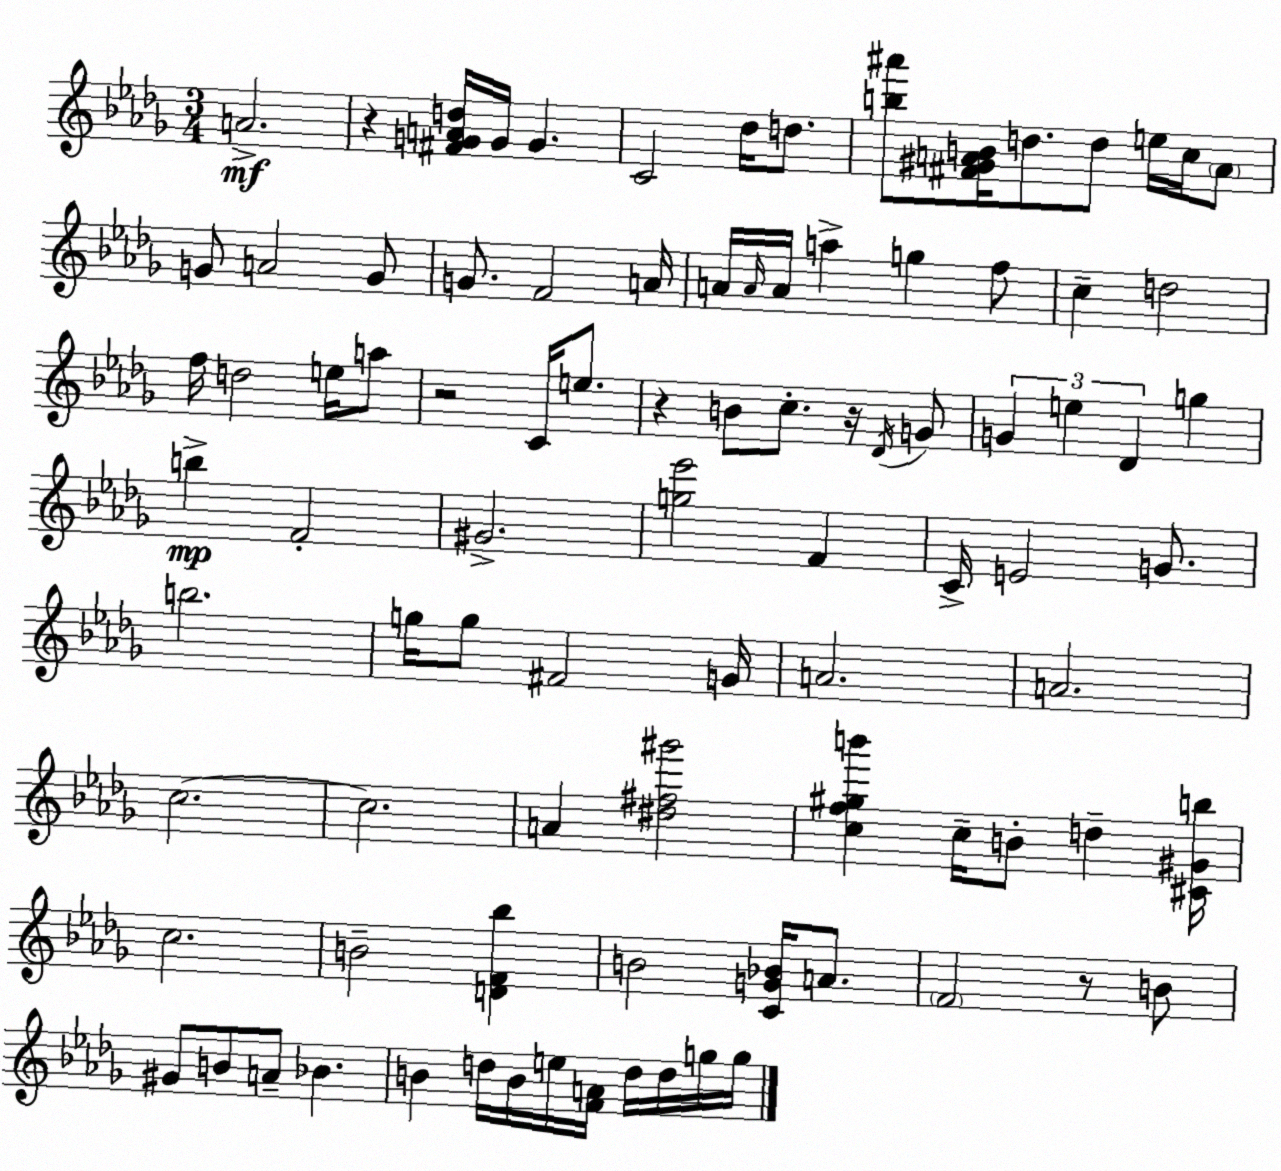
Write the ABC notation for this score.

X:1
T:
M:3/4
L:1/8
K:Bbm
!mf!!accent!=A6 | z2 [^F=G=A=d]/2 =G/2 =G3 | C4 d/2 =d3/2 | [=b^a'] [^F^G=A=B]/2 =d3/2 =d =e/2 c/2 =A |
=G =A4 =G | =G3/2 F4 =A/2 | =A/2 {=A/2} =A/2 !accent!=a2 =g2 f | !tenuto!c2 =d4 |
f/2 =d4 =e/2 =a | z4 C/2 =e3/2 | z2 =B .c3/2 z/2 {/D/2} =G | (3=G2 =e2 D2 =g2 |
!mp!!accent!=b2 .F4 | !accent!^G6 | [=ge']4 F2 | !accent!C/2 =E4 =G3/2 |
=b6 | =g/2 =g ^F4 =G/2 | =A6 | =A6 |
c6- | c6 | =A2 [^d^f^g']4 | [cf^g=b']2 !tenuto!c/2 .=B !tenuto!=d2 [^C^G=b]/2 |
c6 | !tenuto!=B4 [=DF_b]2 | =B4 [C=G_B]/2 =A3/2 | F4 z =B |
^G =B !tenuto!=A _B3 | =B2 =d/2 =B/2 =e/2 [F=A]/2 =d/2 =d/2 =g/2 =g/2 |]